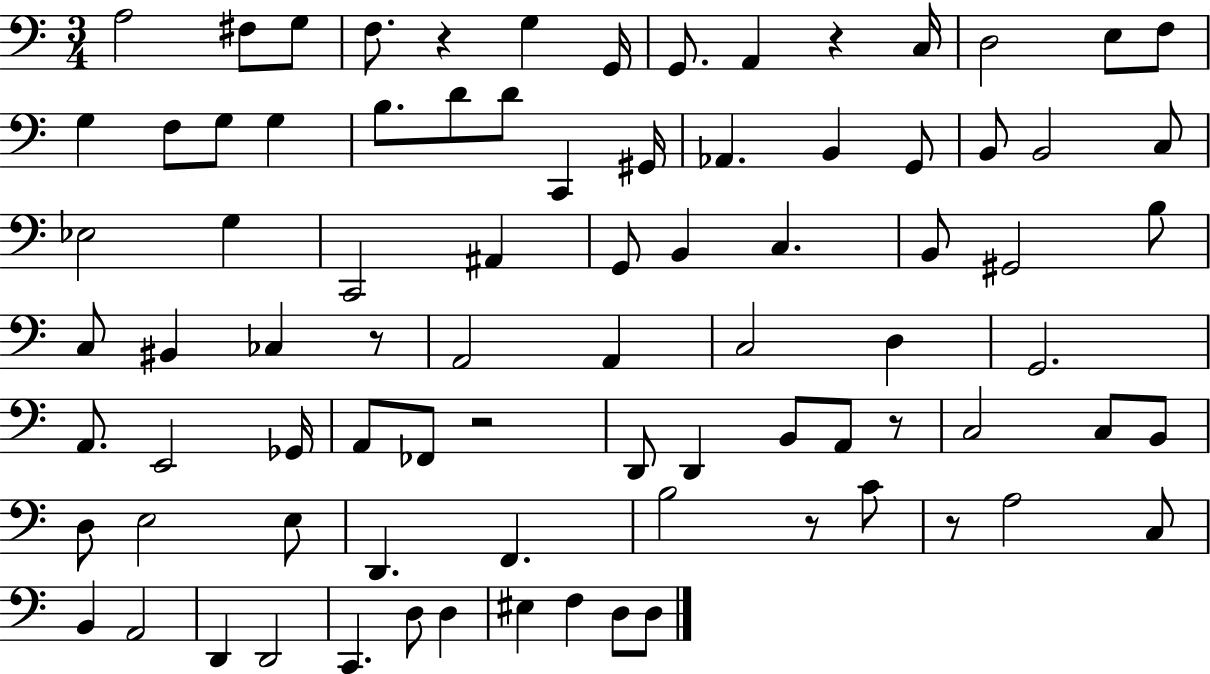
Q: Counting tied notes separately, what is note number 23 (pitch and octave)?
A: B2